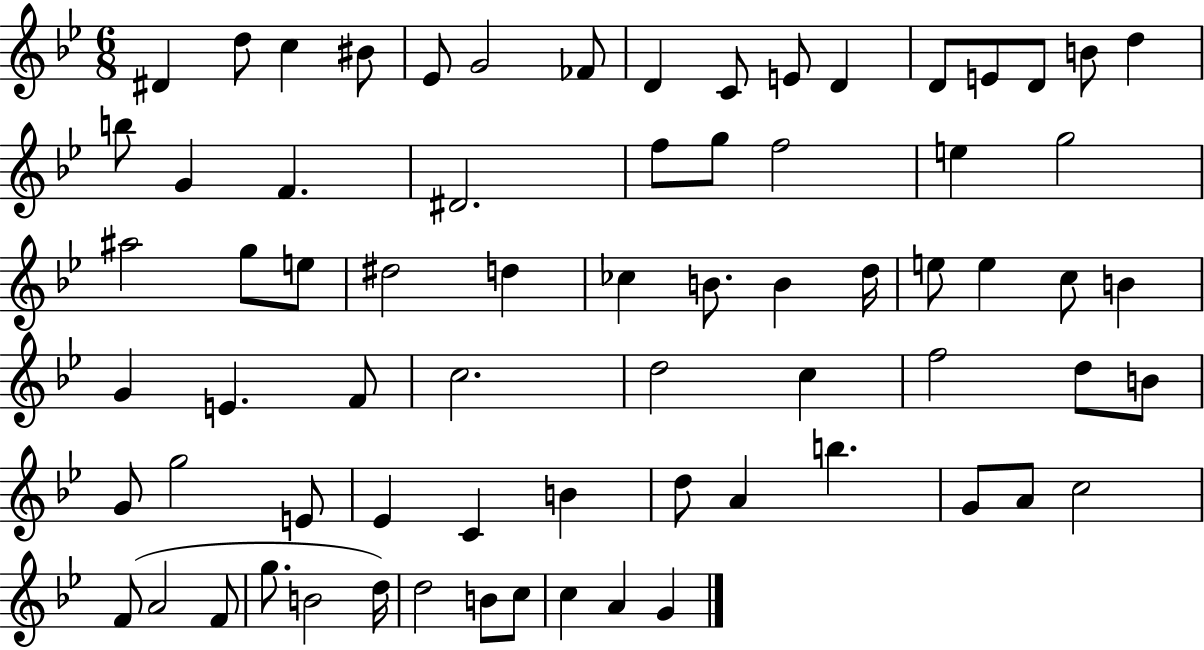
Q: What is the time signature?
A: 6/8